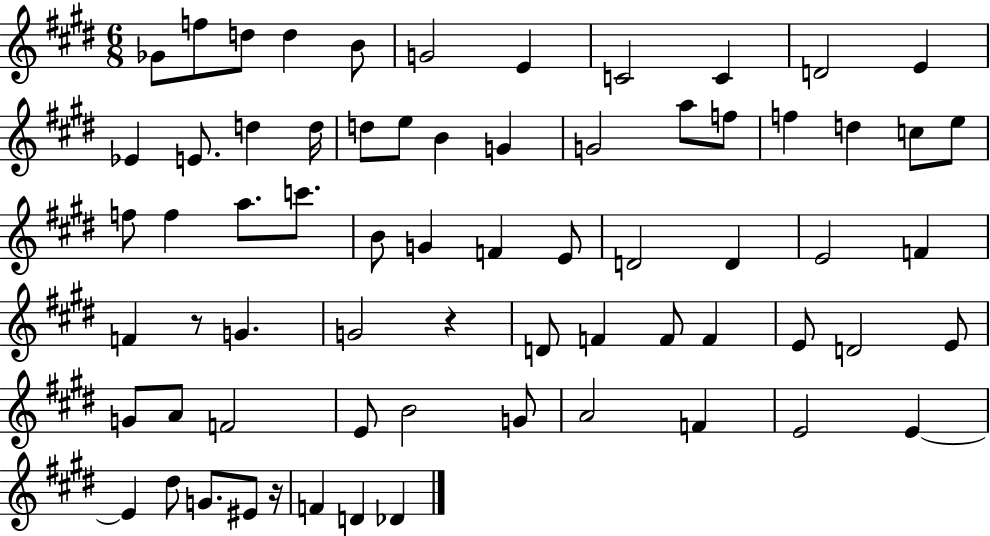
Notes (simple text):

Gb4/e F5/e D5/e D5/q B4/e G4/h E4/q C4/h C4/q D4/h E4/q Eb4/q E4/e. D5/q D5/s D5/e E5/e B4/q G4/q G4/h A5/e F5/e F5/q D5/q C5/e E5/e F5/e F5/q A5/e. C6/e. B4/e G4/q F4/q E4/e D4/h D4/q E4/h F4/q F4/q R/e G4/q. G4/h R/q D4/e F4/q F4/e F4/q E4/e D4/h E4/e G4/e A4/e F4/h E4/e B4/h G4/e A4/h F4/q E4/h E4/q E4/q D#5/e G4/e. E#4/e R/s F4/q D4/q Db4/q